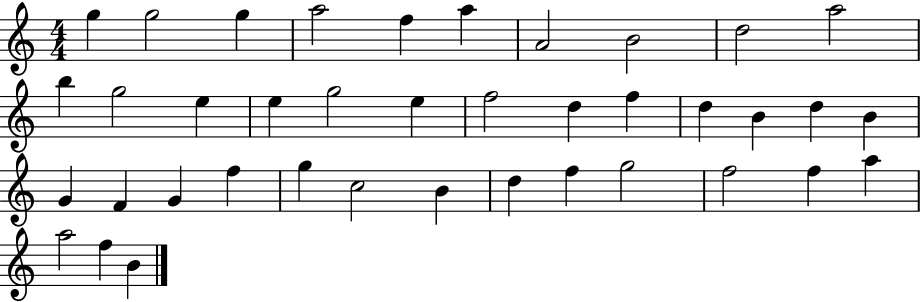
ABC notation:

X:1
T:
M:4/4
L:1/8
K:C
g2 g4 g2 | a4 f2 a2 | A4 B4 | d4 a4 |
b2 g4 e2 | e2 g4 e2 | f4 d2 f2 | d2 B2 d2 B2 |
G2 F2 G2 f2 | g2 c4 B2 | d2 f2 g4 | f4 f2 a2 |
a4 f2 B2 |]